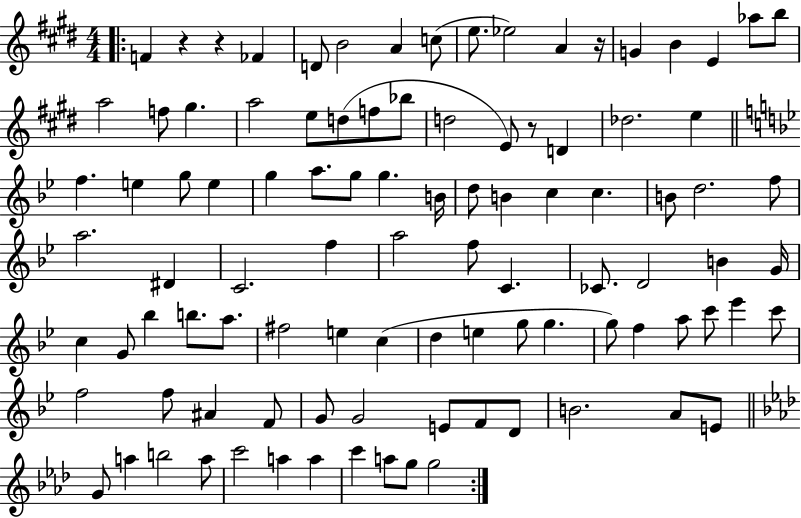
F4/q R/q R/q Fb4/q D4/e B4/h A4/q C5/e E5/e. Eb5/h A4/q R/s G4/q B4/q E4/q Ab5/e B5/e A5/h F5/e G#5/q. A5/h E5/e D5/e F5/e Bb5/e D5/h E4/e R/e D4/q Db5/h. E5/q F5/q. E5/q G5/e E5/q G5/q A5/e. G5/e G5/q. B4/s D5/e B4/q C5/q C5/q. B4/e D5/h. F5/e A5/h. D#4/q C4/h. F5/q A5/h F5/e C4/q. Cb4/e. D4/h B4/q G4/s C5/q G4/e Bb5/q B5/e. A5/e. F#5/h E5/q C5/q D5/q E5/q G5/e G5/q. G5/e F5/q A5/e C6/e Eb6/q C6/e F5/h F5/e A#4/q F4/e G4/e G4/h E4/e F4/e D4/e B4/h. A4/e E4/e G4/e A5/q B5/h A5/e C6/h A5/q A5/q C6/q A5/e G5/e G5/h